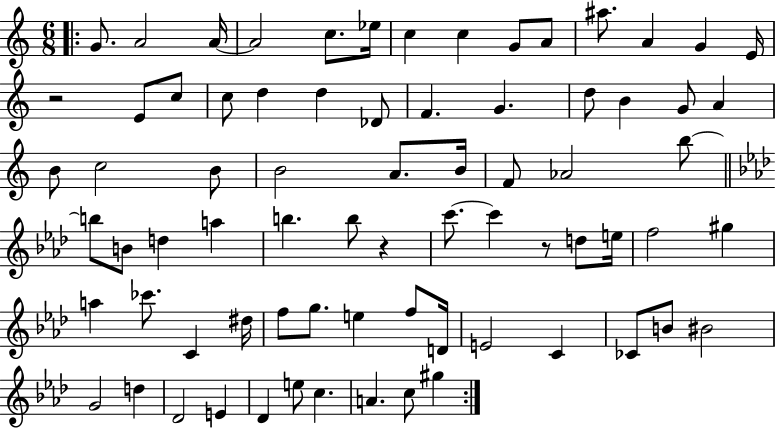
X:1
T:
M:6/8
L:1/8
K:C
|: G3/2 A4 A/2- | A4 c3/2 _e/2 | c2 c2 G A | ^a3/2 =A2 G2 E/2 |
z4 E c | c d2 d2 _D | F3 G3 | d B2 G A2 |
B c4 B | B4 A3/2 B/2 | F _A4 b- ||
K:Fm
=b =B =d2 =a2 | =b3 =b z2 | c'3/2- c'2 z =d =e/2 | f4 ^g2 |
=a2 _c'3/2 =C2 ^d/2 | f g3/2 =e2 f =D/2 | =E4 C2 | _C =B ^B4 |
G4 =d2 | D4 =E2 | D2 =e c3 | =A3 c ^g2 :|